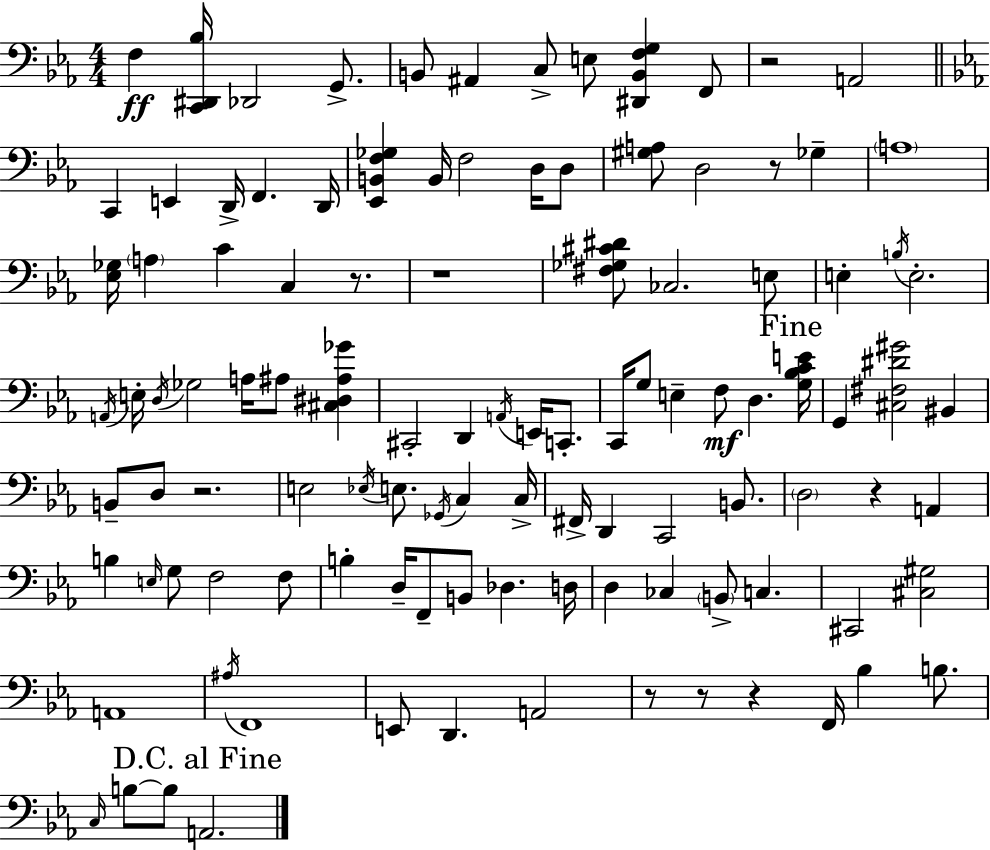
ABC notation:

X:1
T:
M:4/4
L:1/8
K:Cm clef=bass
!ff!F,2 [C,,^D,,B,]/2 _D,,4 !accent!G,,3/2 | =B,, ^A,,2 !accent!C, =E, [^D,,=B,,F,G,]2 F,, | z4 =A,,4 ||
K:Eb clef=bass
C,,2 =E,,2 !accent!D,,/2 F,,3 D,,/2 | [E,,=B,,F,_G,]2 =B,,/2 F,4 D,/2 D, | [^G,=A,] D,4 z !tenuto!_G,2 | =A,8 |
[E,_G,]/2 =A,2 C2 C,2 z3/2 | z8 | [^F,_G,^C^D] _C,6 =E, | .=E,2 {/=B,/2} .=E,6 |
{/=A,,/2} .=E,/2 {/D,/2} _G,4 =A,/2 ^A, [^C,^D,^A,_G]2 | .^C,,4 D,,2 {/=A,,/2} =E,,/2 .=C,,3/2 | C,,/2 G, !tenuto!=E,2 !mf!F, D,3 [G,B,C=E]/2 "^Fine"| G,,2 [^C,^F,^D^G]4 ^B,,2 |
!tenuto!=B,, D, z6 | =E,4 {/_E,/2} =E,3/2 {/_G,,/2} C,2 !accent!C,/2 | !accent!^F,,/2 D,,2 C,,4 =B,,3/2 | D,4 z2 =A,,2 |
=B,2 {=E,/2} G, F,4 F, | .=B,2 !tenuto!D,/2 !tenuto!F,, =B,, _D,3 =D,/2 | D,2 _C,2 !accent!=B,, =C,3 | ^C,,4 [^C,^G,]4 |
=A,,8 | {/^A,/2} F,,8 | =E,, D,,3 =A,,4 | z z z2 F,,/2 B,2 =B,3/2 |
{C,/2} =B,- =B, =A,,6 "^D.C. al Fine"|]